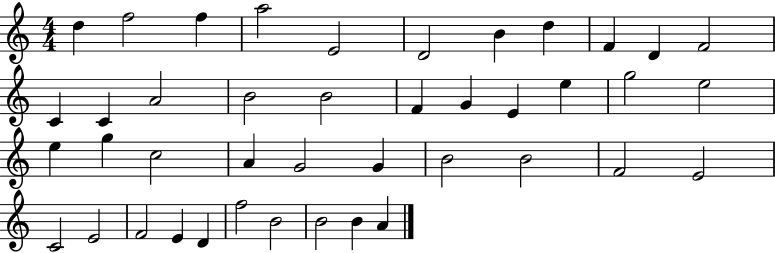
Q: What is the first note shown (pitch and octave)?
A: D5